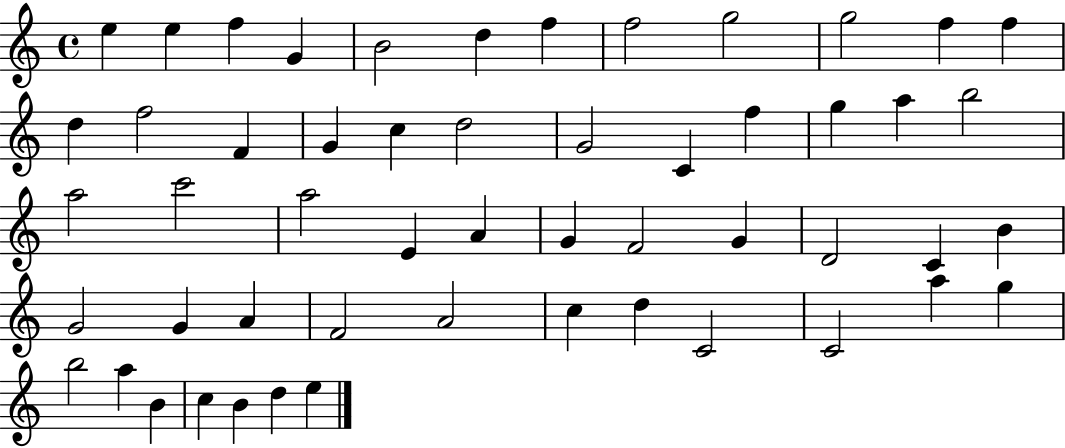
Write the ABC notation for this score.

X:1
T:
M:C
L:1/8
K:C
e2 e2 f2 G2 | B4 d2 f2 | f4 g4 | g4 f2 f2 |
d2 f4 F2 | G2 c2 d4 | G4 C2 f2 | g2 a2 b4 |
a4 c'4 | a4 E2 A2 | G2 F4 G2 | D4 C2 B2 |
G4 G2 A2 | F4 A4 | c2 d2 C4 | C4 a2 g2 |
b4 a2 B2 | c2 B2 d2 e2 |]